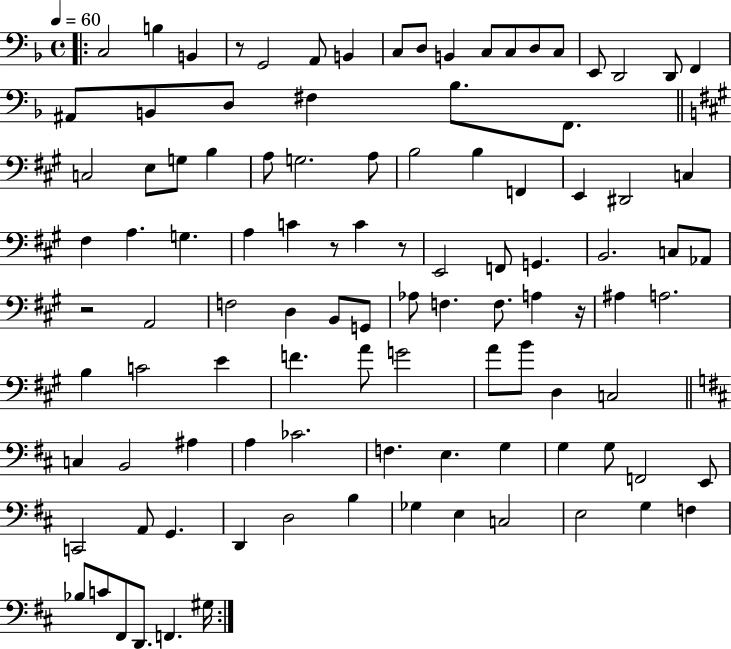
{
  \clef bass
  \time 4/4
  \defaultTimeSignature
  \key f \major
  \tempo 4 = 60
  \repeat volta 2 { \bar ".|:" c2 b4 b,4 | r8 g,2 a,8 b,4 | c8 d8 b,4 c8 c8 d8 c8 | e,8 d,2 d,8 f,4 | \break ais,8 b,8 d8 fis4 bes8. f,8. | \bar "||" \break \key a \major c2 e8 g8 b4 | a8 g2. a8 | b2 b4 f,4 | e,4 dis,2 c4 | \break fis4 a4. g4. | a4 c'4 r8 c'4 r8 | e,2 f,8 g,4. | b,2. c8 aes,8 | \break r2 a,2 | f2 d4 b,8 g,8 | aes8 f4. f8. a4 r16 | ais4 a2. | \break b4 c'2 e'4 | f'4. a'8 g'2 | a'8 b'8 d4 c2 | \bar "||" \break \key b \minor c4 b,2 ais4 | a4 ces'2. | f4. e4. g4 | g4 g8 f,2 e,8 | \break c,2 a,8 g,4. | d,4 d2 b4 | ges4 e4 c2 | e2 g4 f4 | \break bes8 c'8 fis,8 d,8. f,4. gis16 | }
}